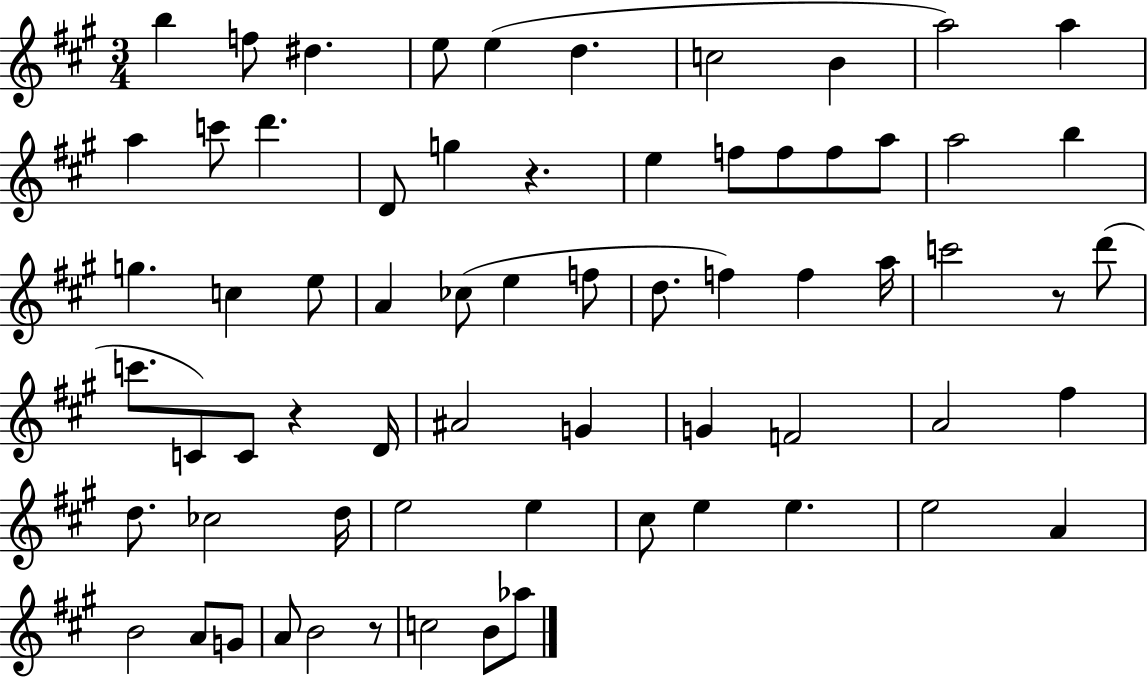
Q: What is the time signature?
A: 3/4